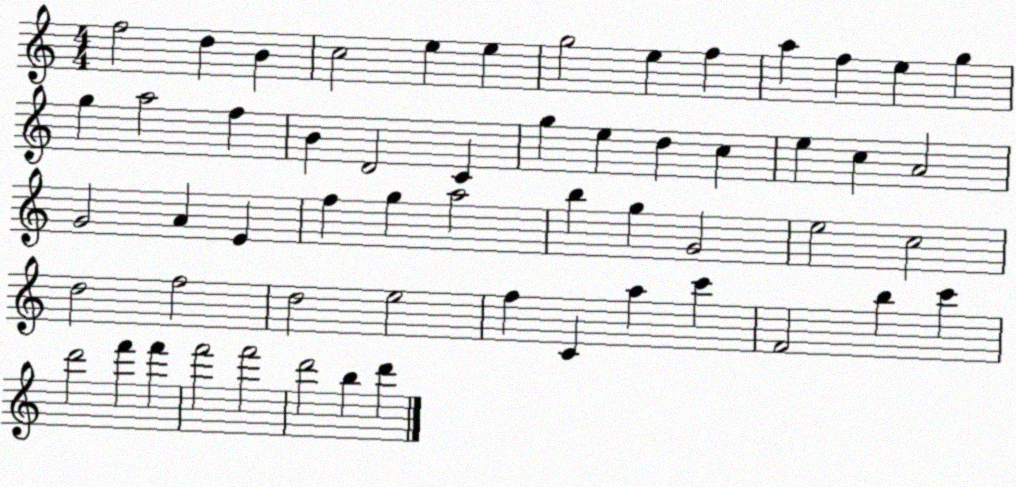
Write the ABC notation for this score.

X:1
T:
M:4/4
L:1/8
K:C
f4 d2 B2 | c4 e2 e2 | g4 e2 f2 | a2 f2 e2 g2 |
g2 a4 f2 | B2 D4 C2 | g2 e2 d2 c2 | e2 c2 A4 |
G4 A2 E2 | f2 g2 a4 | b2 g2 G4 | e4 c4 |
d4 f4 | d4 e4 | f2 C2 a2 c'2 | F4 b2 c'2 |
d'4 f'2 f'2 | f'4 f'4 | d'4 b2 d'2 |]